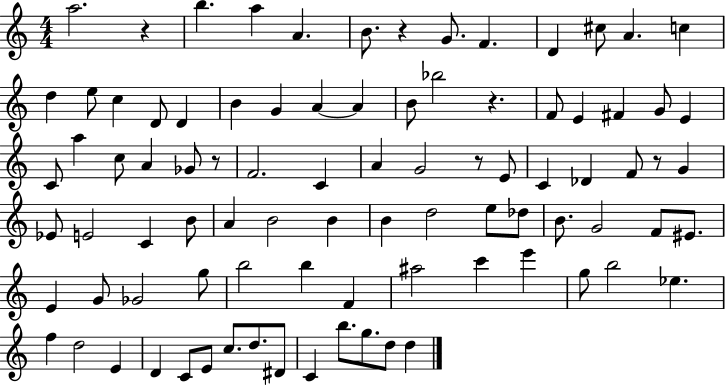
X:1
T:
M:4/4
L:1/8
K:C
a6 z2 | b3 a2 A3 | B3/2 z2 G3/2 F3 | D2 ^c A3 =c2 |
d2 e c2 D D2 | B2 G2 A2- A2 | B _b4 z3 | F E2 ^F2 G E2 |
C a2 c A2 _G z | F6 C2 | A2 G4 z E | C2 _D2 F z G2 |
_E =E4 C2 B | A2 B4 B2 | B2 d4 e _d | B3/2 G4 F ^E3/2 |
E2 G _G4 =g | b4 b2 F2 | ^a4 c'2 e'2 | g b4 _e3 |
f2 d4 E2 | D2 C E c3/2 d3/2 ^D | C2 b3/2 g3/2 d d2 |]